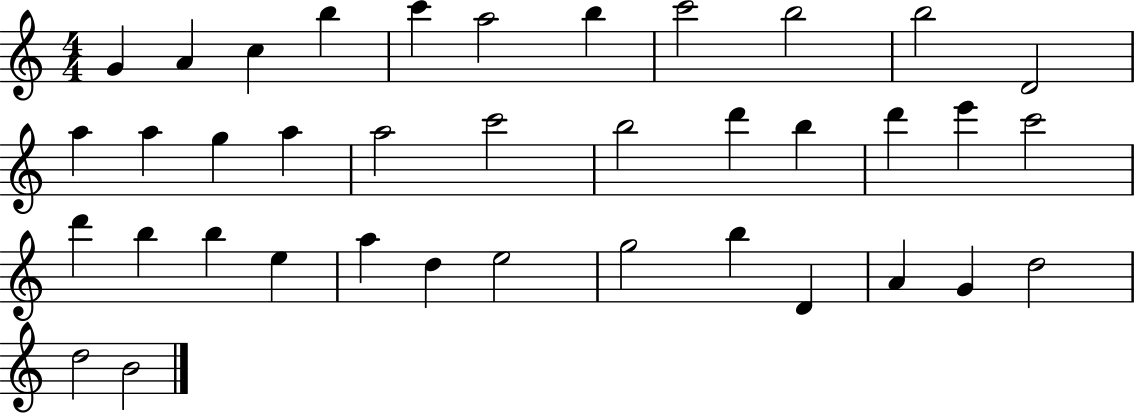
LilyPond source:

{
  \clef treble
  \numericTimeSignature
  \time 4/4
  \key c \major
  g'4 a'4 c''4 b''4 | c'''4 a''2 b''4 | c'''2 b''2 | b''2 d'2 | \break a''4 a''4 g''4 a''4 | a''2 c'''2 | b''2 d'''4 b''4 | d'''4 e'''4 c'''2 | \break d'''4 b''4 b''4 e''4 | a''4 d''4 e''2 | g''2 b''4 d'4 | a'4 g'4 d''2 | \break d''2 b'2 | \bar "|."
}